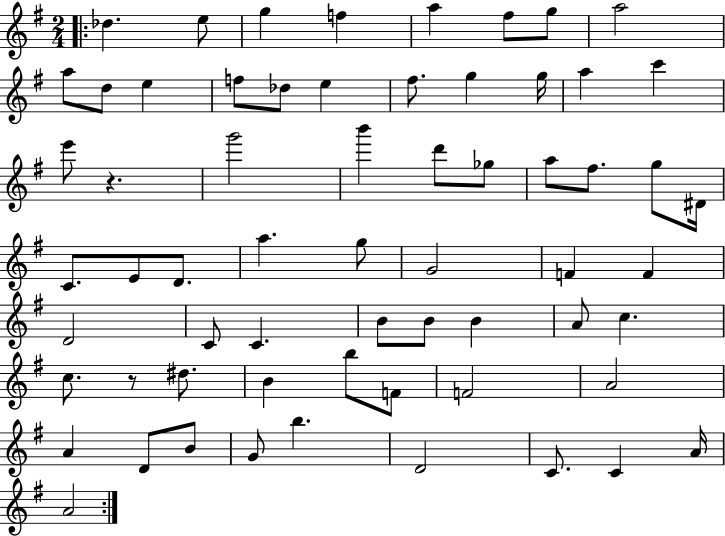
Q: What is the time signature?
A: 2/4